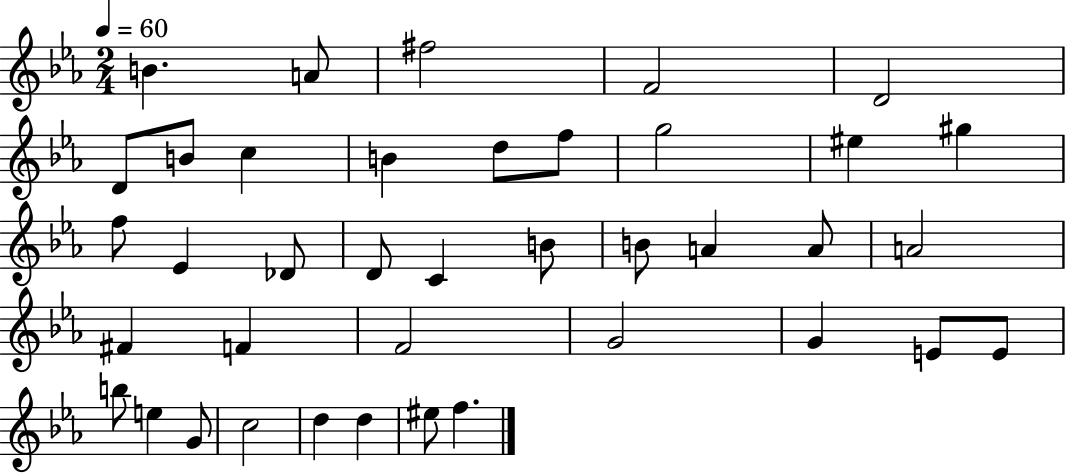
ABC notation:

X:1
T:
M:2/4
L:1/8
Q:1/4=60
K:Eb
=B3 =A | ^f4 | F4 | D4 |
D =B c2 | =B2 d f | g4 | ^e2 ^g2 |
f E2 _D | D C2 =B | =B =A2 =A | =A4 |
^F2 =F2 | F4 | G4 | G2 =E =E |
=b =e2 G | c4 | d2 d2 | ^e f3 |]